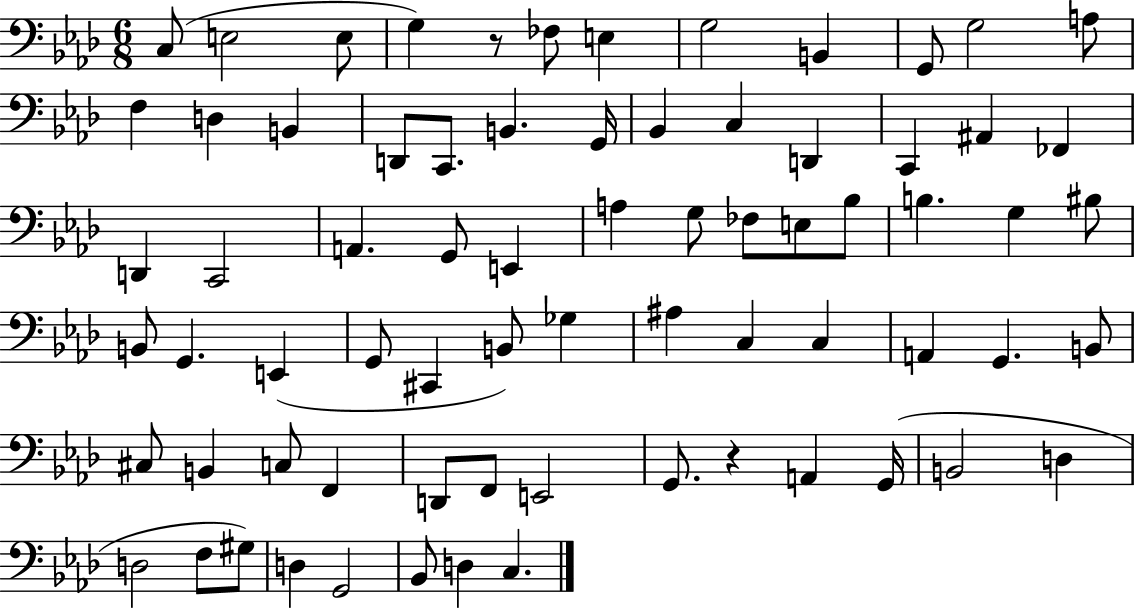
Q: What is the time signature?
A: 6/8